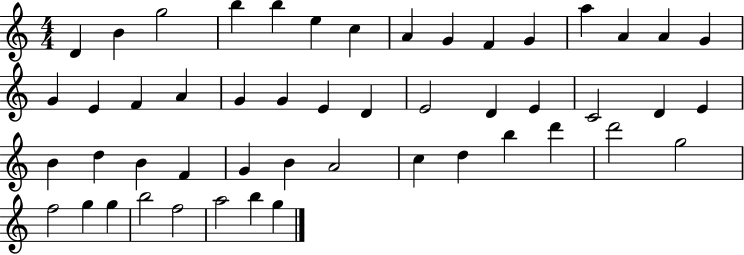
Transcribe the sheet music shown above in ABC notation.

X:1
T:
M:4/4
L:1/8
K:C
D2 B2 g4 | b2 b2 e2 c2 | A2 G2 F2 G2 | a2 A2 A2 G2 |
G2 E2 F2 A2 | G2 G2 E2 D2 | E4 D2 E2 | C4 D2 E2 |
B2 d2 B2 F2 | G2 B2 A4 | c2 d2 b2 d'2 | d'4 g4 |
f4 g2 g2 | b4 f4 | a4 b2 g2 |]